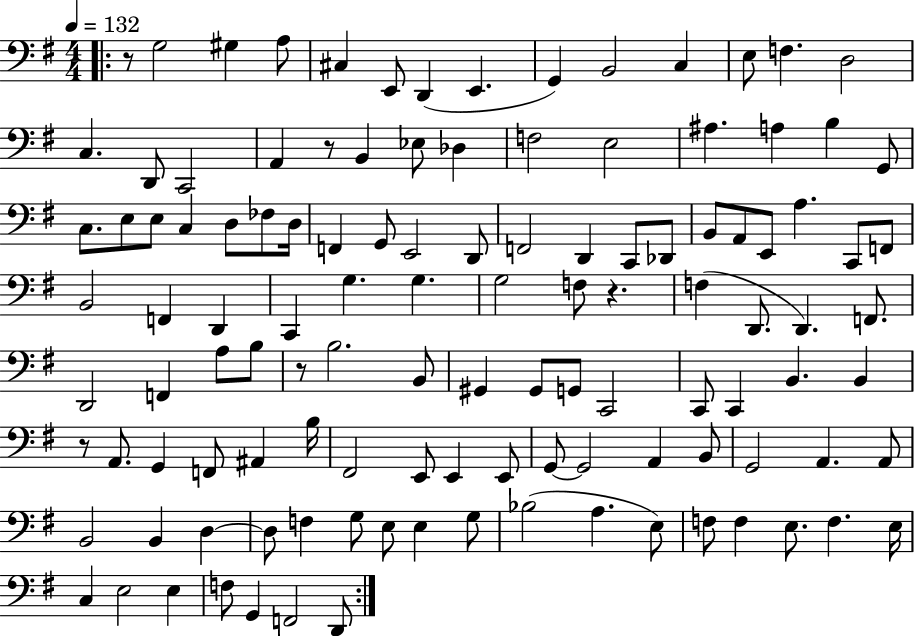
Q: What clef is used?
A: bass